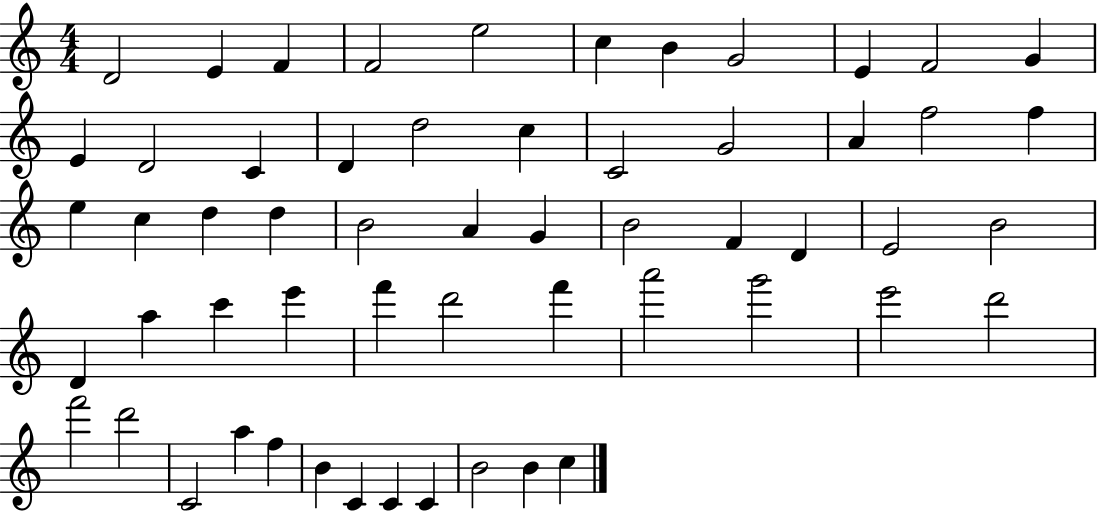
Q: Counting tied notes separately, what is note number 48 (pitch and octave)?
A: C4